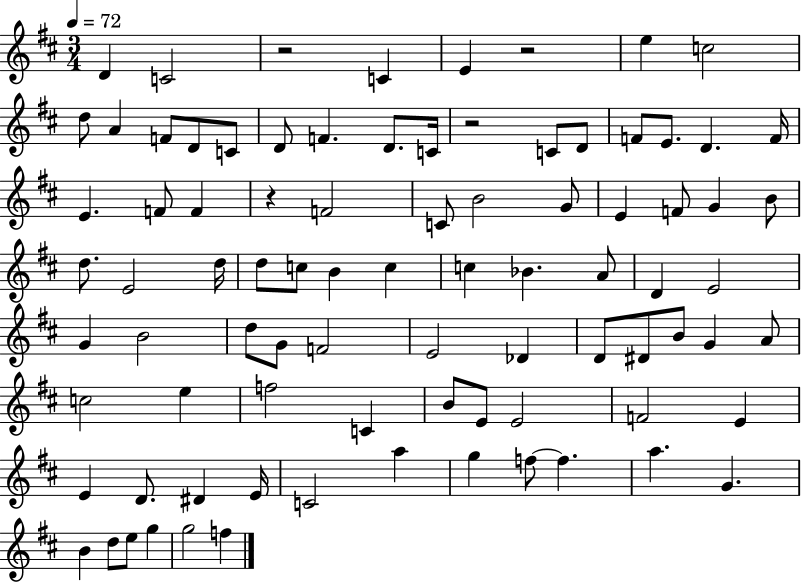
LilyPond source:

{
  \clef treble
  \numericTimeSignature
  \time 3/4
  \key d \major
  \tempo 4 = 72
  d'4 c'2 | r2 c'4 | e'4 r2 | e''4 c''2 | \break d''8 a'4 f'8 d'8 c'8 | d'8 f'4. d'8. c'16 | r2 c'8 d'8 | f'8 e'8. d'4. f'16 | \break e'4. f'8 f'4 | r4 f'2 | c'8 b'2 g'8 | e'4 f'8 g'4 b'8 | \break d''8. e'2 d''16 | d''8 c''8 b'4 c''4 | c''4 bes'4. a'8 | d'4 e'2 | \break g'4 b'2 | d''8 g'8 f'2 | e'2 des'4 | d'8 dis'8 b'8 g'4 a'8 | \break c''2 e''4 | f''2 c'4 | b'8 e'8 e'2 | f'2 e'4 | \break e'4 d'8. dis'4 e'16 | c'2 a''4 | g''4 f''8~ f''4. | a''4. g'4. | \break b'4 d''8 e''8 g''4 | g''2 f''4 | \bar "|."
}